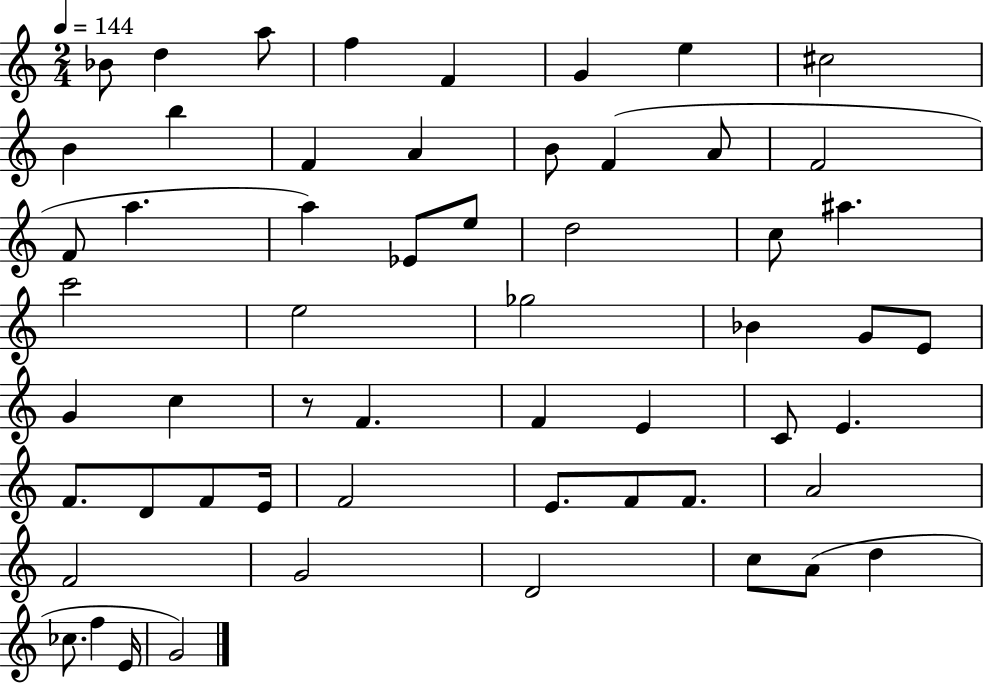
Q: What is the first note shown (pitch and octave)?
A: Bb4